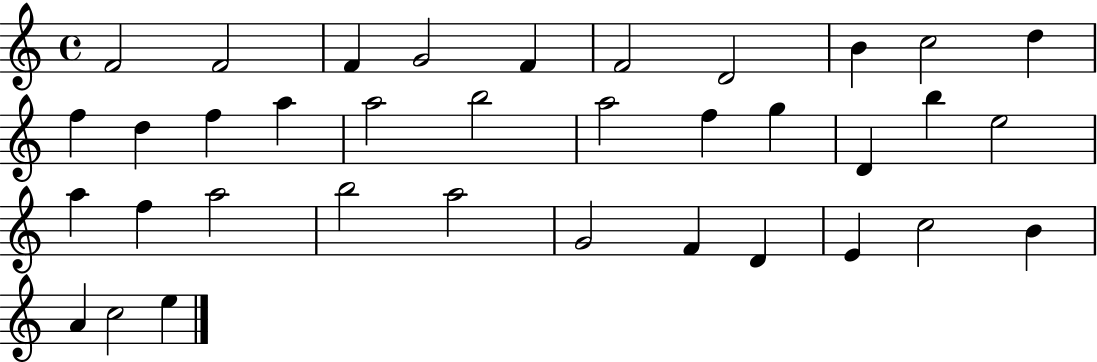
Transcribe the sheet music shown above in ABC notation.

X:1
T:
M:C
L:1/8
K:C
F4 F4 | F2 G4 F2 | F4 D4 | B2 c4 d2 |
f2 d2 f2 a2 | a4 b4 | a4 f2 g2 | D2 b2 e4 |
a2 f2 a4 | b4 a4 | G4 F2 D2 | E2 c4 B2 |
A2 c4 e2 |]